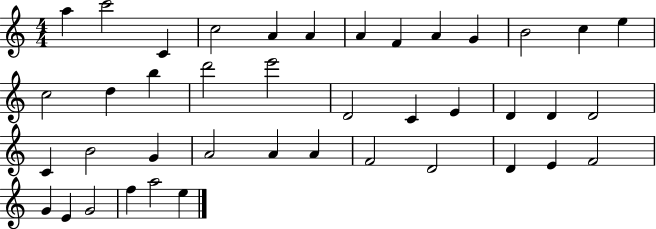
A5/q C6/h C4/q C5/h A4/q A4/q A4/q F4/q A4/q G4/q B4/h C5/q E5/q C5/h D5/q B5/q D6/h E6/h D4/h C4/q E4/q D4/q D4/q D4/h C4/q B4/h G4/q A4/h A4/q A4/q F4/h D4/h D4/q E4/q F4/h G4/q E4/q G4/h F5/q A5/h E5/q